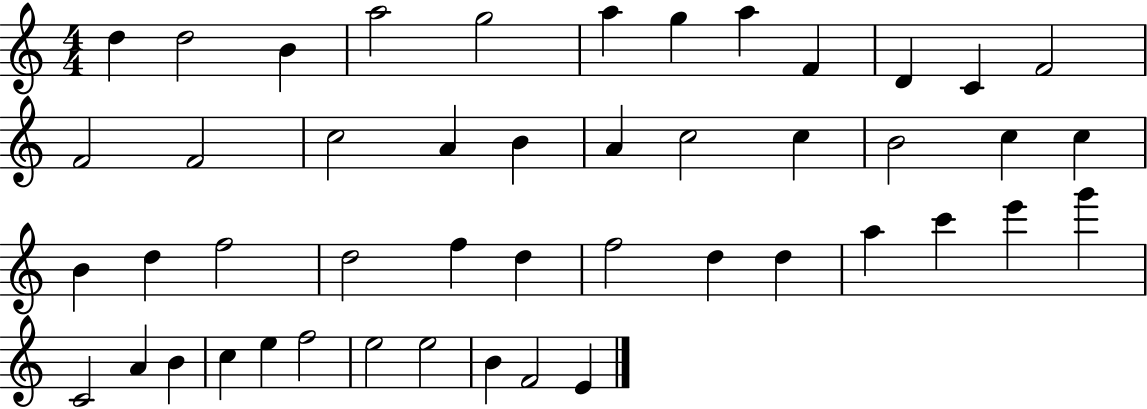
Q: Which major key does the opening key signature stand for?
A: C major